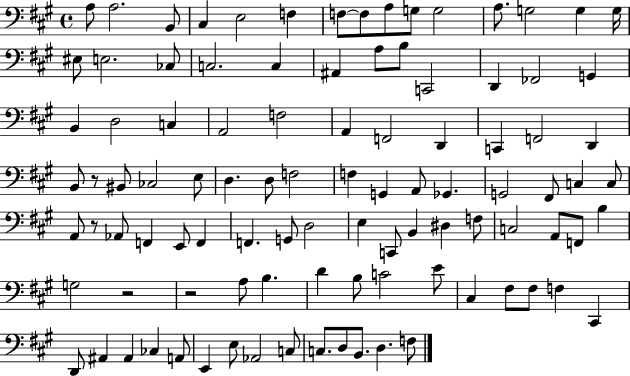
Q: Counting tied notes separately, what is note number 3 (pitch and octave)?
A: B2